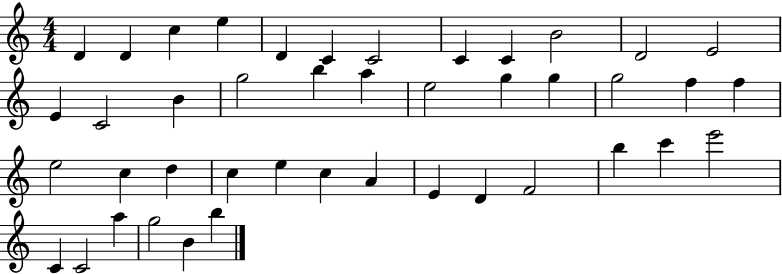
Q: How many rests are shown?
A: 0